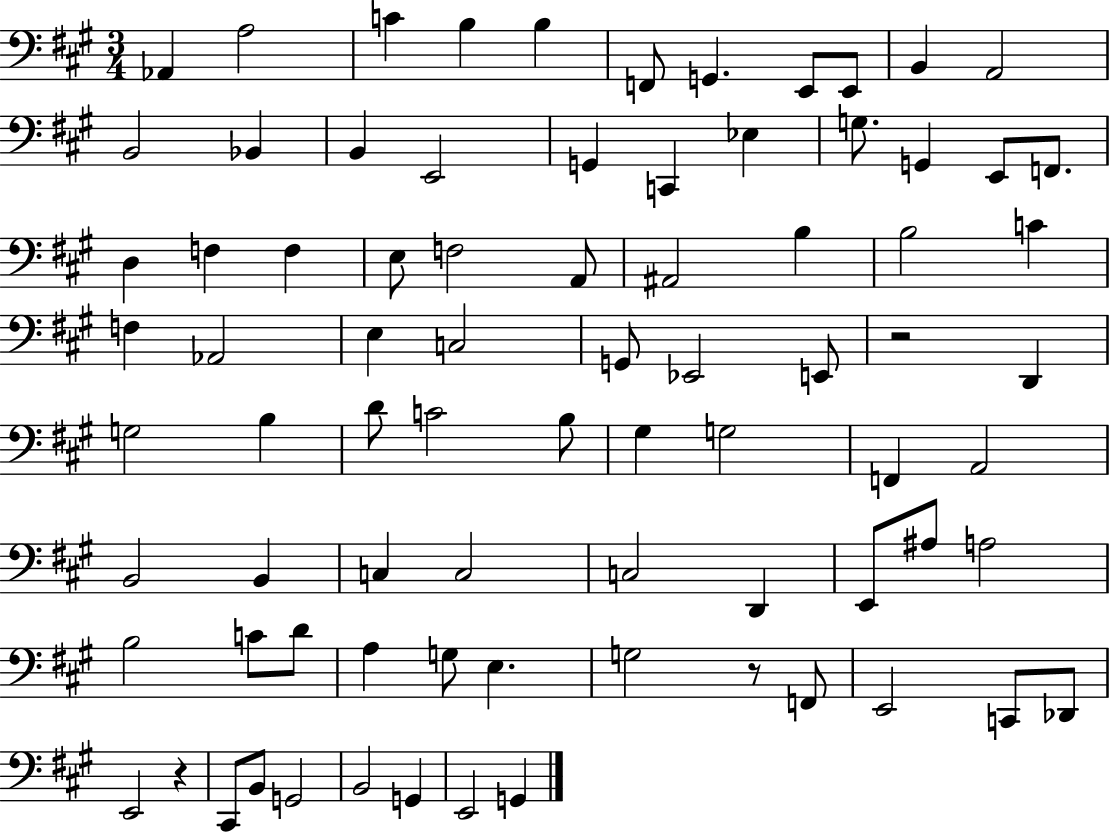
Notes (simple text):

Ab2/q A3/h C4/q B3/q B3/q F2/e G2/q. E2/e E2/e B2/q A2/h B2/h Bb2/q B2/q E2/h G2/q C2/q Eb3/q G3/e. G2/q E2/e F2/e. D3/q F3/q F3/q E3/e F3/h A2/e A#2/h B3/q B3/h C4/q F3/q Ab2/h E3/q C3/h G2/e Eb2/h E2/e R/h D2/q G3/h B3/q D4/e C4/h B3/e G#3/q G3/h F2/q A2/h B2/h B2/q C3/q C3/h C3/h D2/q E2/e A#3/e A3/h B3/h C4/e D4/e A3/q G3/e E3/q. G3/h R/e F2/e E2/h C2/e Db2/e E2/h R/q C#2/e B2/e G2/h B2/h G2/q E2/h G2/q